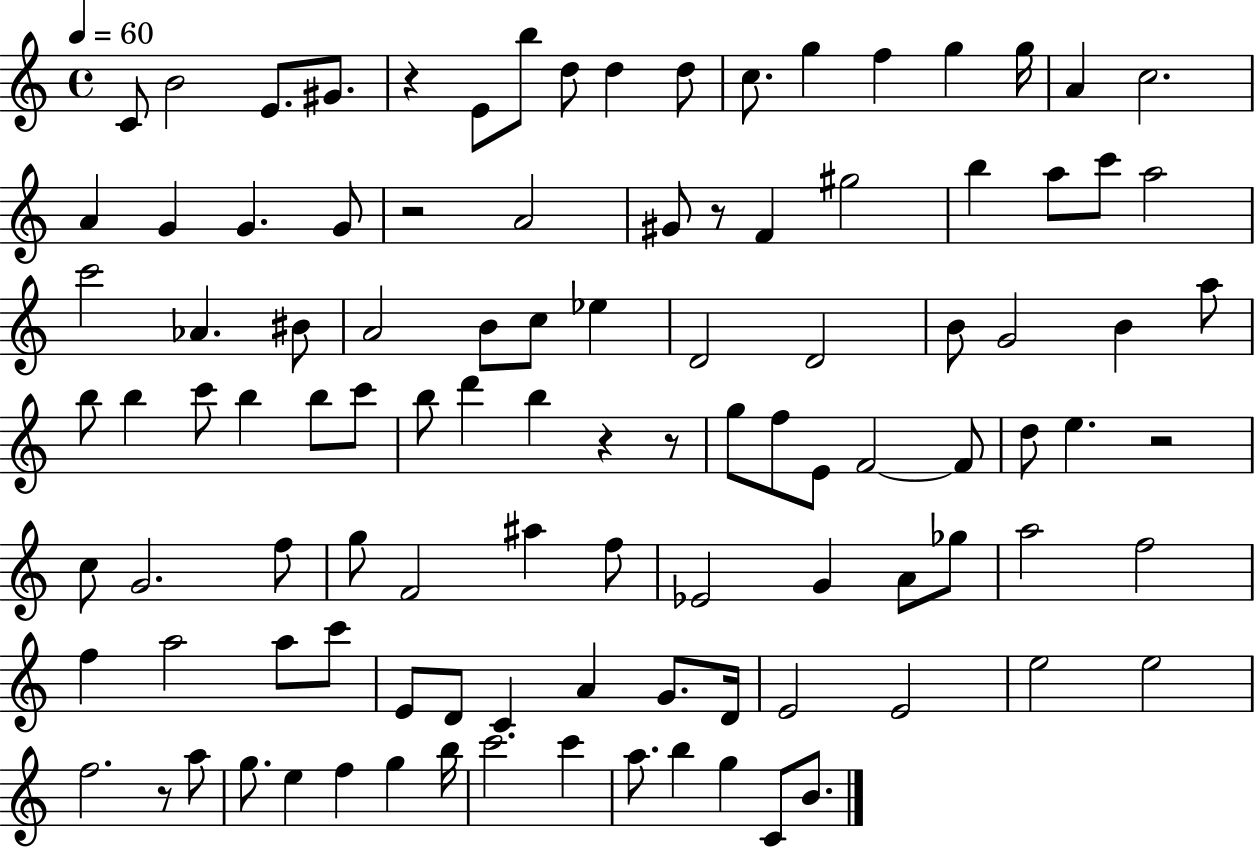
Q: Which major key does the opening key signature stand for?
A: C major